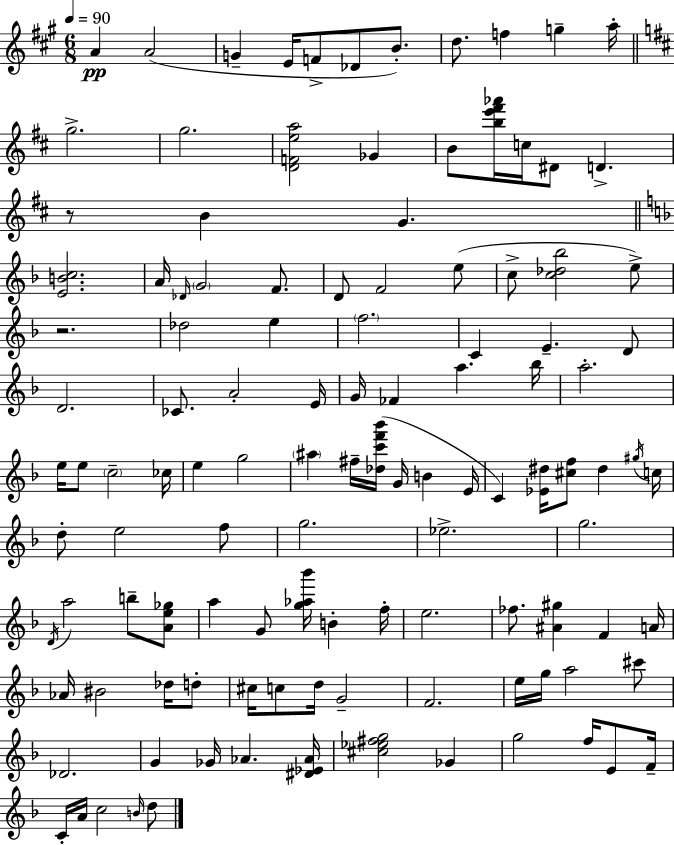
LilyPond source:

{
  \clef treble
  \numericTimeSignature
  \time 6/8
  \key a \major
  \tempo 4 = 90
  a'4\pp a'2( | g'4-- e'16 f'8-> des'8 b'8.-.) | d''8. f''4 g''4-- a''16-. | \bar "||" \break \key d \major g''2.-> | g''2. | <d' f' e'' a''>2 ges'4 | b'8 <b'' e''' fis''' aes'''>16 c''16 dis'8 d'4.-> | \break r8 b'4 g'4. | \bar "||" \break \key d \minor <e' b' c''>2. | a'16 \grace { des'16 } \parenthesize g'2 f'8. | d'8 f'2 e''8( | c''8-> <c'' des'' bes''>2 e''8->) | \break r2. | des''2 e''4 | \parenthesize f''2. | c'4 e'4.-- d'8 | \break d'2. | ces'8. a'2-. e'16 | g'16 fes'4 a''4. bes''16 | a''2.-. | \break e''16 e''8 \parenthesize c''2-- ces''16 | e''4 g''2 | \parenthesize ais''4 fis''16-- <des'' c''' f''' bes'''>16( g'16 b'4 e'16 | c'4) <ees' dis''>16 <cis'' f''>8 dis''4 \acciaccatura { gis''16 } c''16 | \break d''8-. e''2 f''8 | g''2. | ees''2.-> | g''2. | \break \acciaccatura { d'16 } a''2 b''8-- <a' e'' ges''>8 | a''4 g'8 <g'' aes'' bes'''>16 b'4-. f''16-. | e''2. | fes''8. <ais' gis''>4 f'4 a'16 | \break aes'16 bis'2 des''16 d''8-. | cis''16 c''8 d''16 g'2-- | f'2. | e''16 g''16 a''2 cis'''8 | \break des'2. | g'4 ges'16 aes'4. <dis' ees' aes'>16 | <cis'' ees'' fis'' g''>2 ges'4 | g''2 f''16 e'8 f'16-- | \break c'16-. a'16 c''2 \grace { b'16 } d''8 | \bar "|."
}